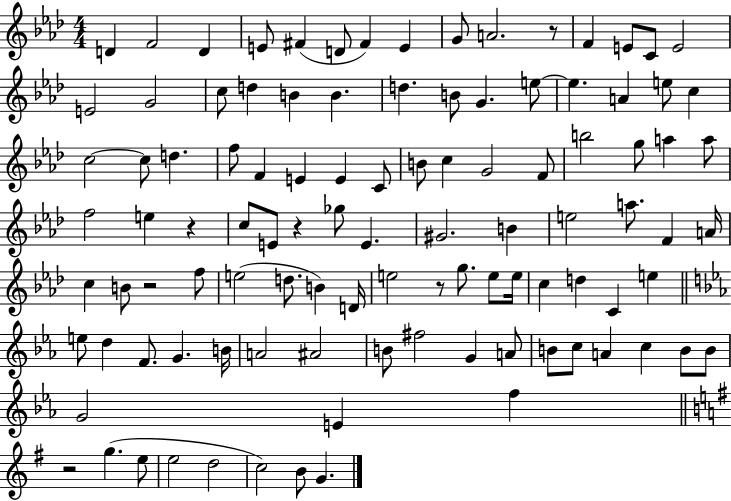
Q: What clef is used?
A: treble